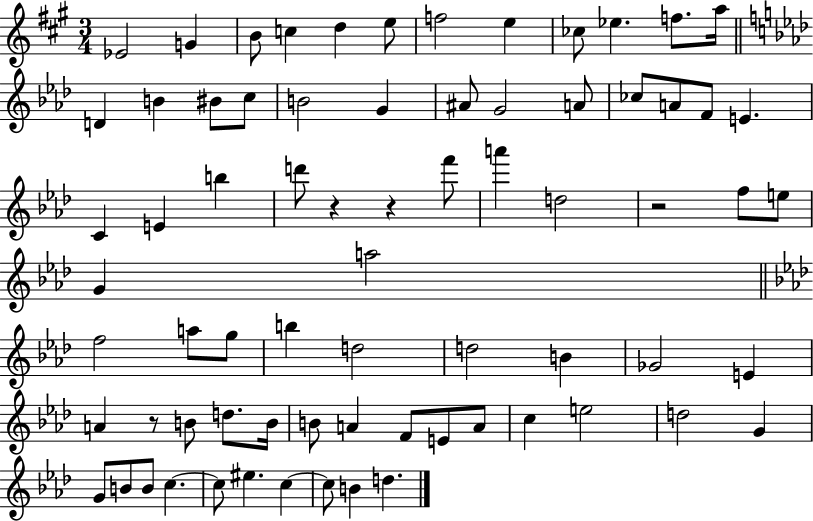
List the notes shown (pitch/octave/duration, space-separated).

Eb4/h G4/q B4/e C5/q D5/q E5/e F5/h E5/q Cb5/e Eb5/q. F5/e. A5/s D4/q B4/q B#4/e C5/e B4/h G4/q A#4/e G4/h A4/e Cb5/e A4/e F4/e E4/q. C4/q E4/q B5/q D6/e R/q R/q F6/e A6/q D5/h R/h F5/e E5/e G4/q A5/h F5/h A5/e G5/e B5/q D5/h D5/h B4/q Gb4/h E4/q A4/q R/e B4/e D5/e. B4/s B4/e A4/q F4/e E4/e A4/e C5/q E5/h D5/h G4/q G4/e B4/e B4/e C5/q. C5/e E#5/q. C5/q C5/e B4/q D5/q.